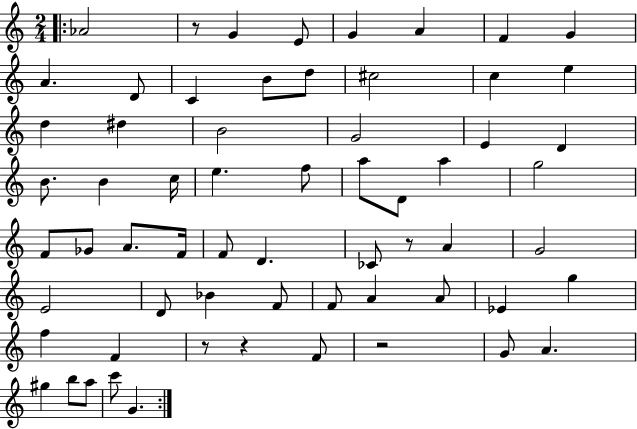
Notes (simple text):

Ab4/h R/e G4/q E4/e G4/q A4/q F4/q G4/q A4/q. D4/e C4/q B4/e D5/e C#5/h C5/q E5/q D5/q D#5/q B4/h G4/h E4/q D4/q B4/e. B4/q C5/s E5/q. F5/e A5/e D4/e A5/q G5/h F4/e Gb4/e A4/e. F4/s F4/e D4/q. Cb4/e R/e A4/q G4/h E4/h D4/e Bb4/q F4/e F4/e A4/q A4/e Eb4/q G5/q F5/q F4/q R/e R/q F4/e R/h G4/e A4/q. G#5/q B5/e A5/e C6/e G4/q.